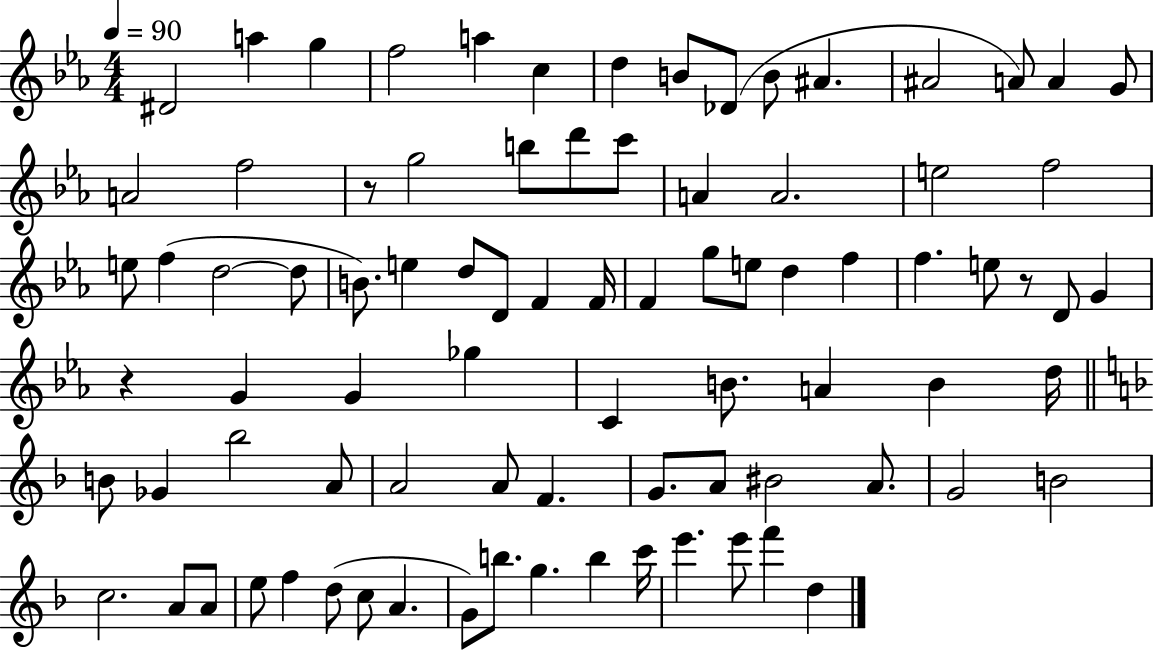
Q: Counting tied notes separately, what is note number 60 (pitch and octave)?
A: G4